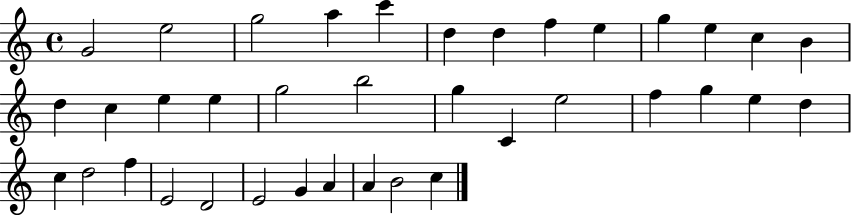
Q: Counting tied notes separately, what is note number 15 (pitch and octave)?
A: C5